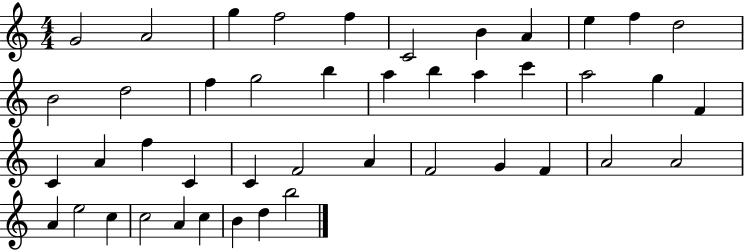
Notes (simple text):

G4/h A4/h G5/q F5/h F5/q C4/h B4/q A4/q E5/q F5/q D5/h B4/h D5/h F5/q G5/h B5/q A5/q B5/q A5/q C6/q A5/h G5/q F4/q C4/q A4/q F5/q C4/q C4/q F4/h A4/q F4/h G4/q F4/q A4/h A4/h A4/q E5/h C5/q C5/h A4/q C5/q B4/q D5/q B5/h